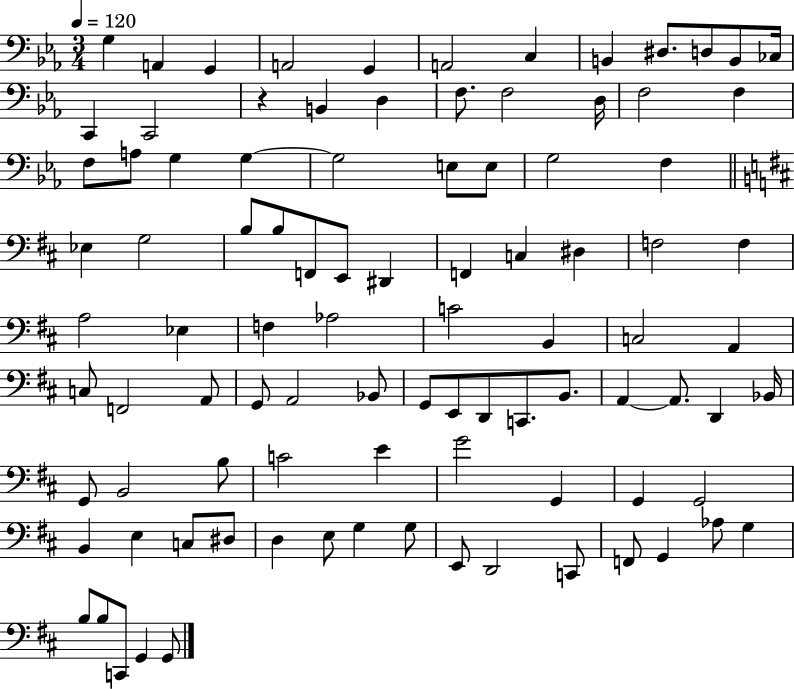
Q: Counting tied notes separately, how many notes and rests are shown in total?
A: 95